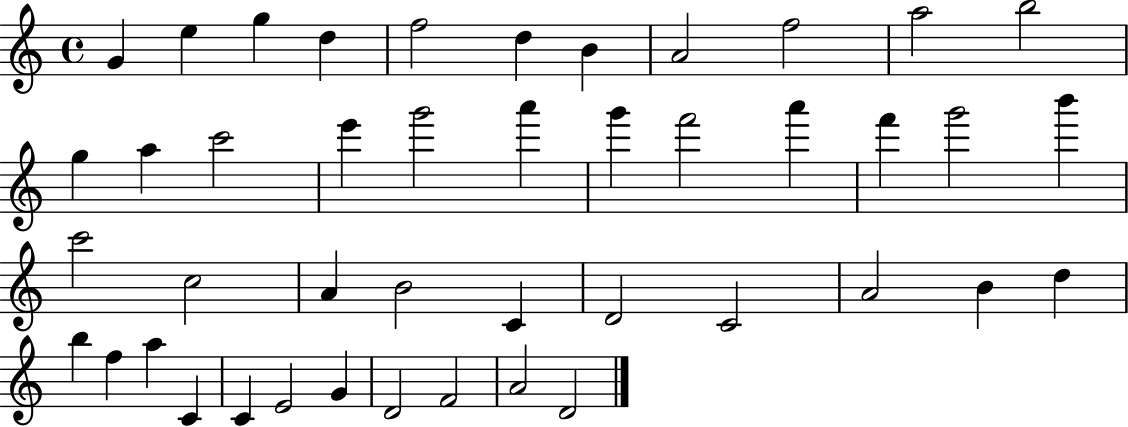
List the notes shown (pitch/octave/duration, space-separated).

G4/q E5/q G5/q D5/q F5/h D5/q B4/q A4/h F5/h A5/h B5/h G5/q A5/q C6/h E6/q G6/h A6/q G6/q F6/h A6/q F6/q G6/h B6/q C6/h C5/h A4/q B4/h C4/q D4/h C4/h A4/h B4/q D5/q B5/q F5/q A5/q C4/q C4/q E4/h G4/q D4/h F4/h A4/h D4/h